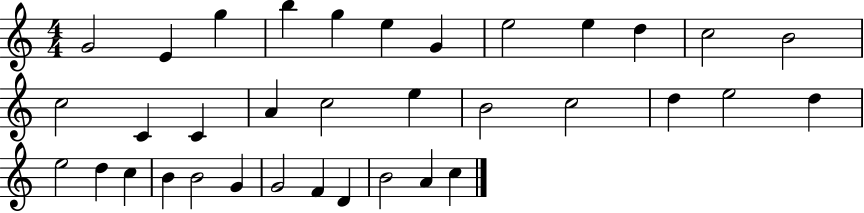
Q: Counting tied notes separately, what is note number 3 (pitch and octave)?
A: G5